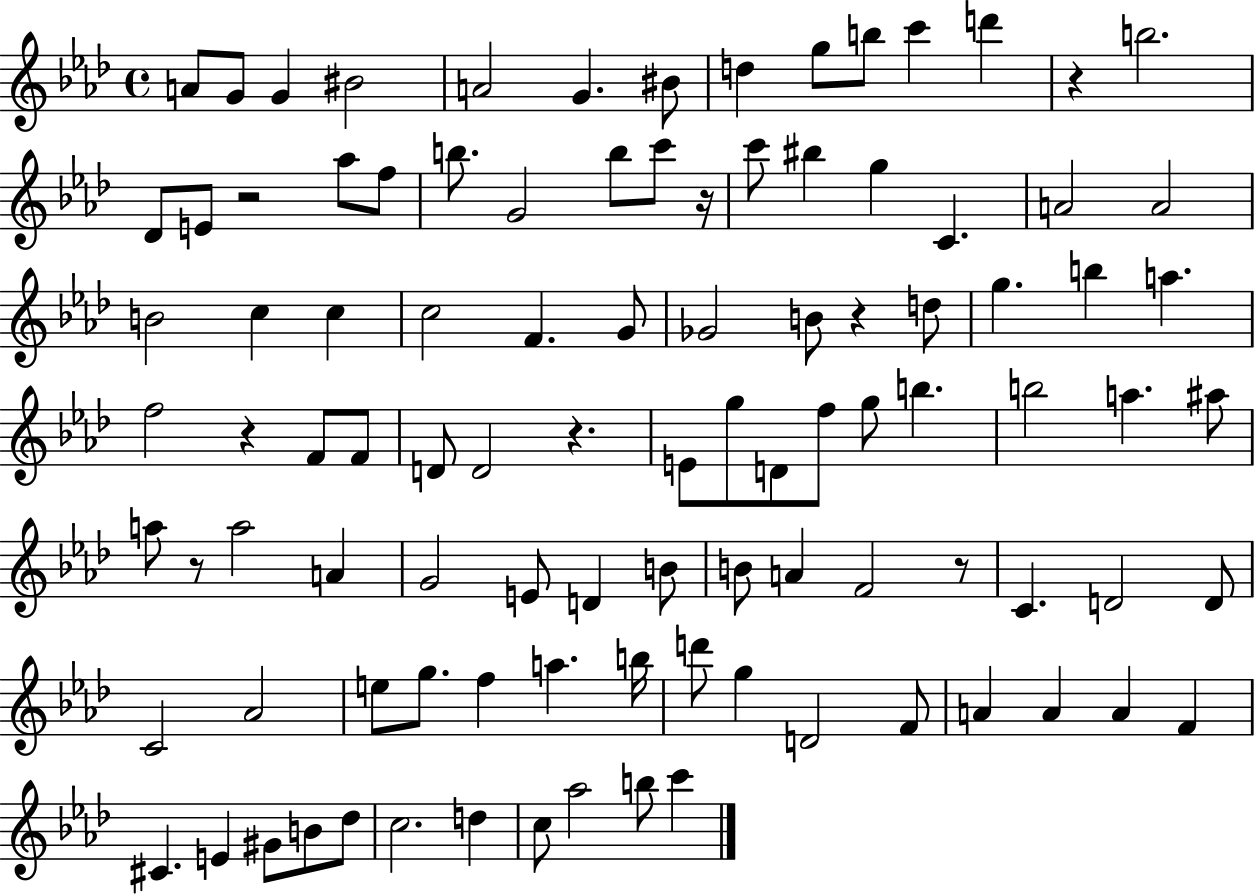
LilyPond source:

{
  \clef treble
  \time 4/4
  \defaultTimeSignature
  \key aes \major
  a'8 g'8 g'4 bis'2 | a'2 g'4. bis'8 | d''4 g''8 b''8 c'''4 d'''4 | r4 b''2. | \break des'8 e'8 r2 aes''8 f''8 | b''8. g'2 b''8 c'''8 r16 | c'''8 bis''4 g''4 c'4. | a'2 a'2 | \break b'2 c''4 c''4 | c''2 f'4. g'8 | ges'2 b'8 r4 d''8 | g''4. b''4 a''4. | \break f''2 r4 f'8 f'8 | d'8 d'2 r4. | e'8 g''8 d'8 f''8 g''8 b''4. | b''2 a''4. ais''8 | \break a''8 r8 a''2 a'4 | g'2 e'8 d'4 b'8 | b'8 a'4 f'2 r8 | c'4. d'2 d'8 | \break c'2 aes'2 | e''8 g''8. f''4 a''4. b''16 | d'''8 g''4 d'2 f'8 | a'4 a'4 a'4 f'4 | \break cis'4. e'4 gis'8 b'8 des''8 | c''2. d''4 | c''8 aes''2 b''8 c'''4 | \bar "|."
}